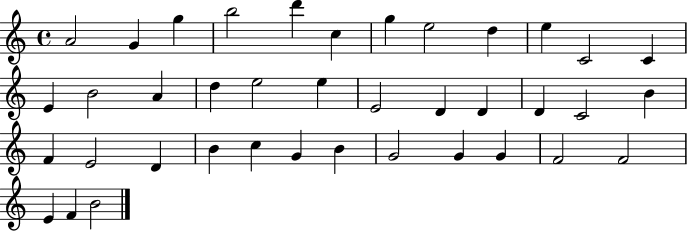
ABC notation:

X:1
T:
M:C
L:1/8
K:C
A4 G2 g2 | b4 d'2 c2 | g2 e4 d2 | e2 C4 C2 |
E2 B4 A2 | d2 e4 e2 | E4 D2 D2 | D2 C4 B2 |
F2 E4 D2 | B2 c2 G2 B2 | G4 G2 G2 | F4 F4 |
E2 F2 B4 |]